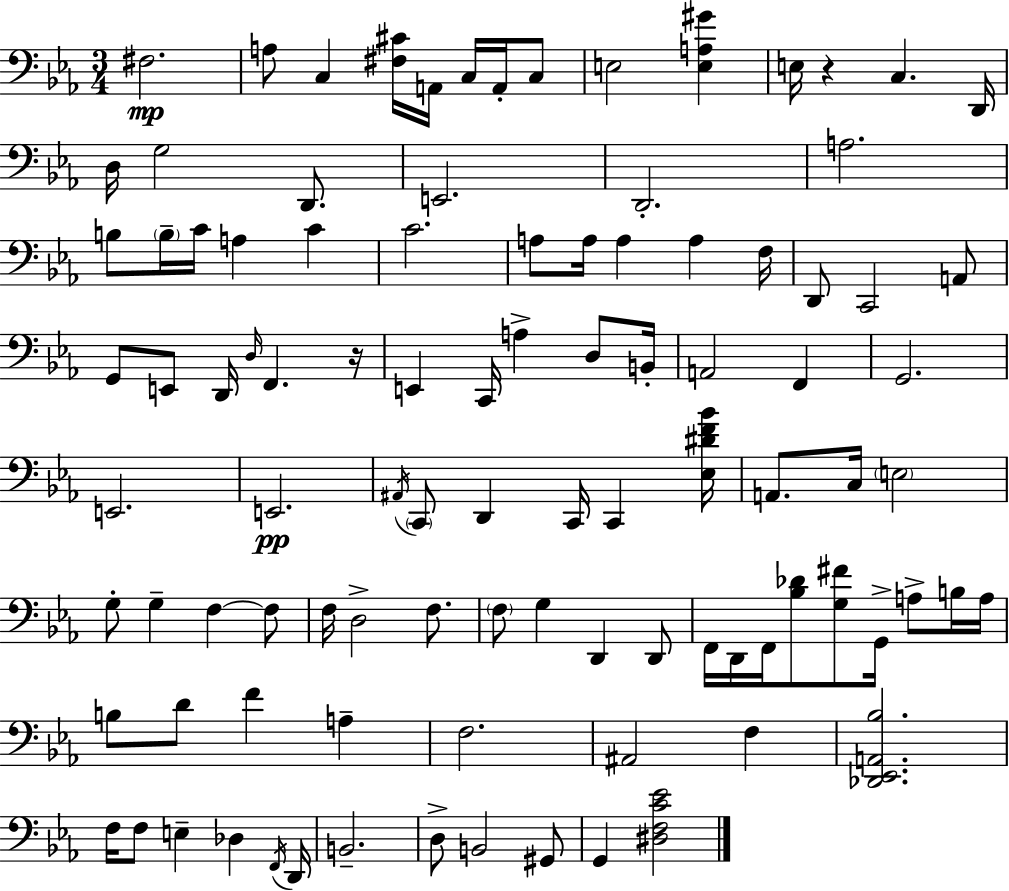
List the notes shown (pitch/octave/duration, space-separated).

F#3/h. A3/e C3/q [F#3,C#4]/s A2/s C3/s A2/s C3/e E3/h [E3,A3,G#4]/q E3/s R/q C3/q. D2/s D3/s G3/h D2/e. E2/h. D2/h. A3/h. B3/e B3/s C4/s A3/q C4/q C4/h. A3/e A3/s A3/q A3/q F3/s D2/e C2/h A2/e G2/e E2/e D2/s {D3/s} F2/q. R/s E2/q C2/s A3/q D3/e B2/s A2/h F2/q G2/h. E2/h. E2/h. {A#2/s} C2/e D2/q C2/s C2/q [Eb3,D#4,F4,Bb4]/s A2/e. C3/s E3/h G3/e G3/q F3/q F3/e F3/s D3/h F3/e. F3/e G3/q D2/q D2/e F2/s D2/s F2/s [Bb3,Db4]/e [G3,F#4]/e G2/s A3/e B3/s A3/s B3/e D4/e F4/q A3/q F3/h. A#2/h F3/q [Db2,Eb2,A2,Bb3]/h. F3/s F3/e E3/q Db3/q {F2/s} D2/s B2/h. D3/e B2/h G#2/e G2/q [D#3,F3,C4,Eb4]/h